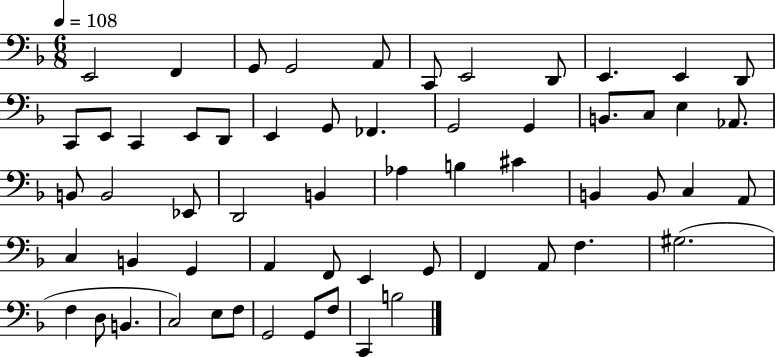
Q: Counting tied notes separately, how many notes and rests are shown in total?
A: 59